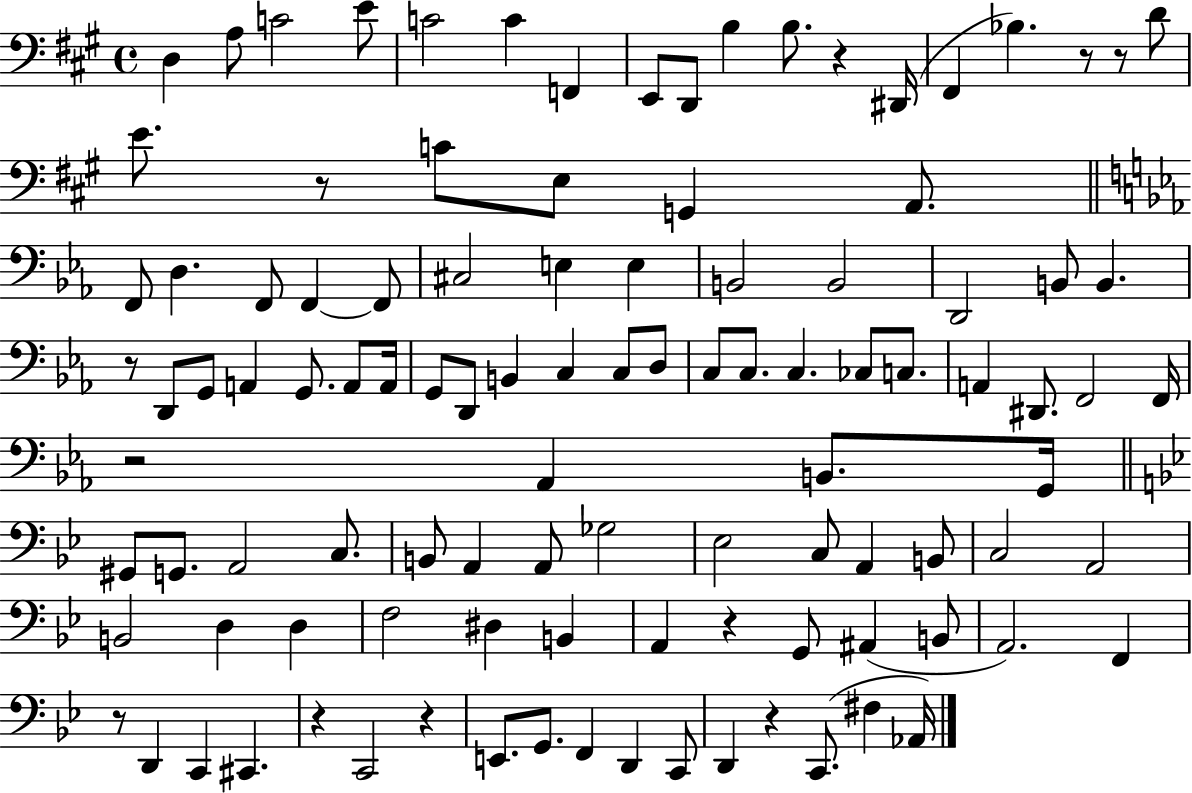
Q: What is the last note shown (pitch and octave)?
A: Ab2